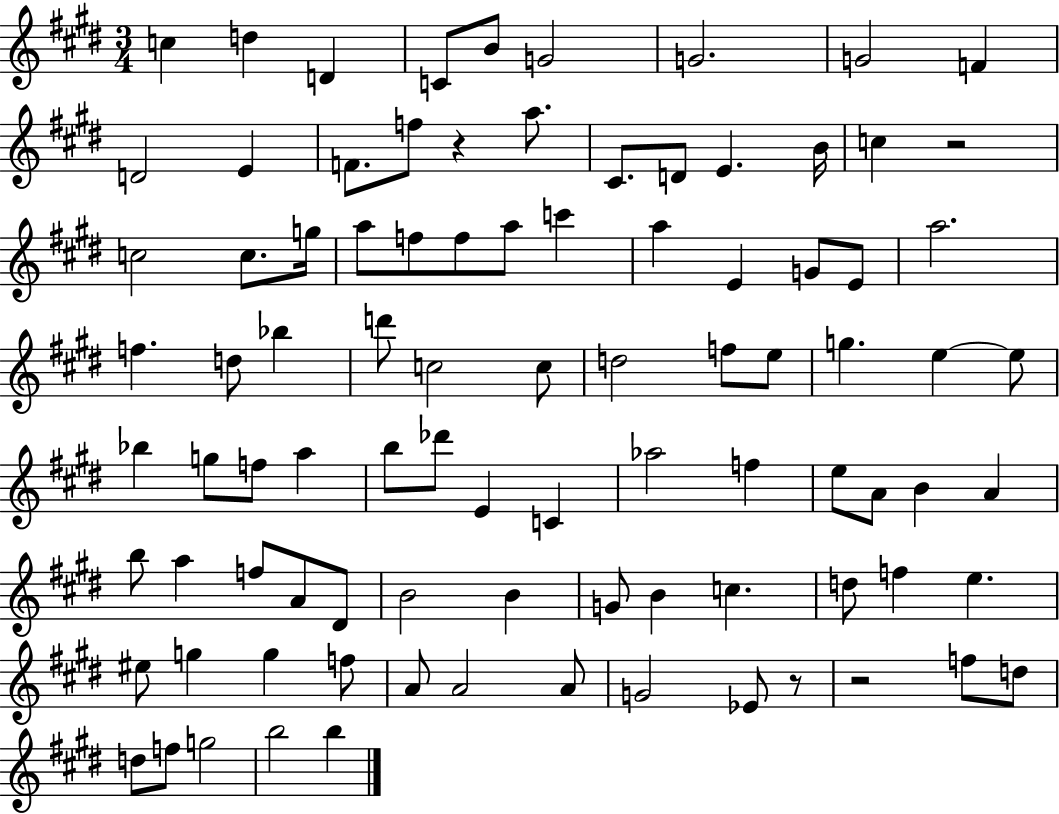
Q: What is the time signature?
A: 3/4